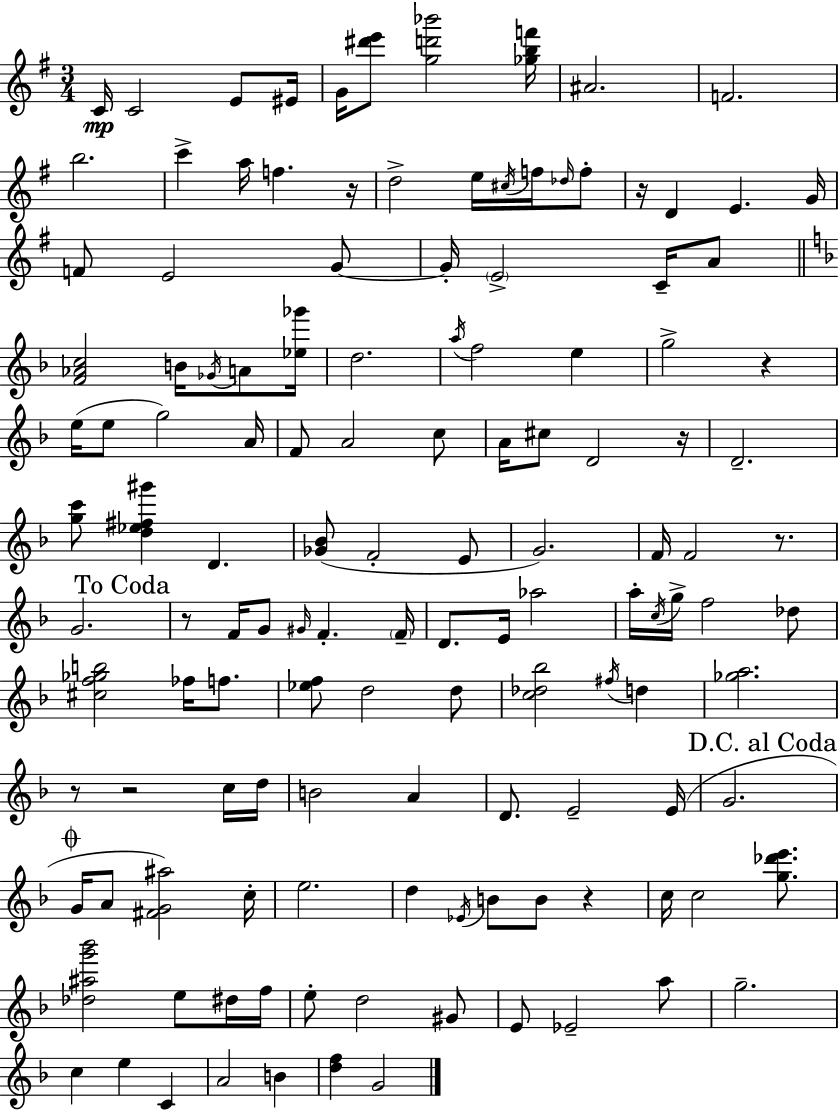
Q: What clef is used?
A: treble